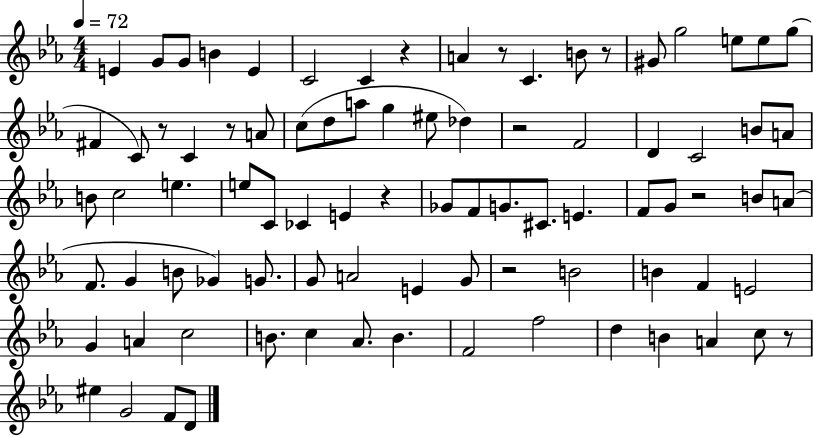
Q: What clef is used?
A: treble